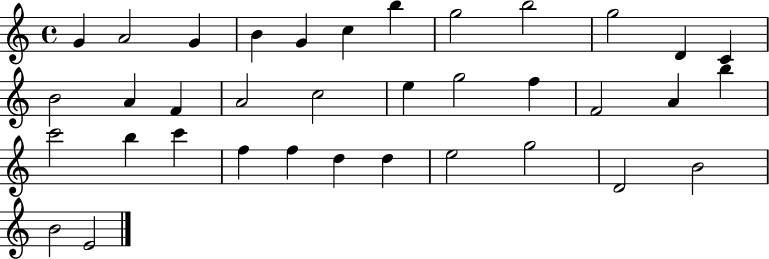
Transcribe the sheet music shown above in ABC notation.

X:1
T:
M:C
L:1/8
K:C
G2 A4 G2 | B2 G2 c2 b2 | g4 b4 | g4 D2 C2 |
B4 A2 F2 | A4 c4 | e2 g4 f2 | F4 A2 b2 |
c'4 b2 c'2 | f2 f2 d2 d2 | e4 g4 | D4 B4 |
B4 E4 |]